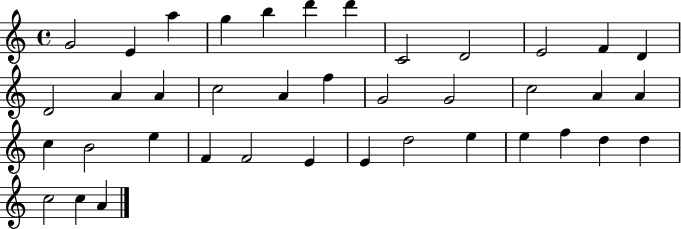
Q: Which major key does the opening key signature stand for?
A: C major